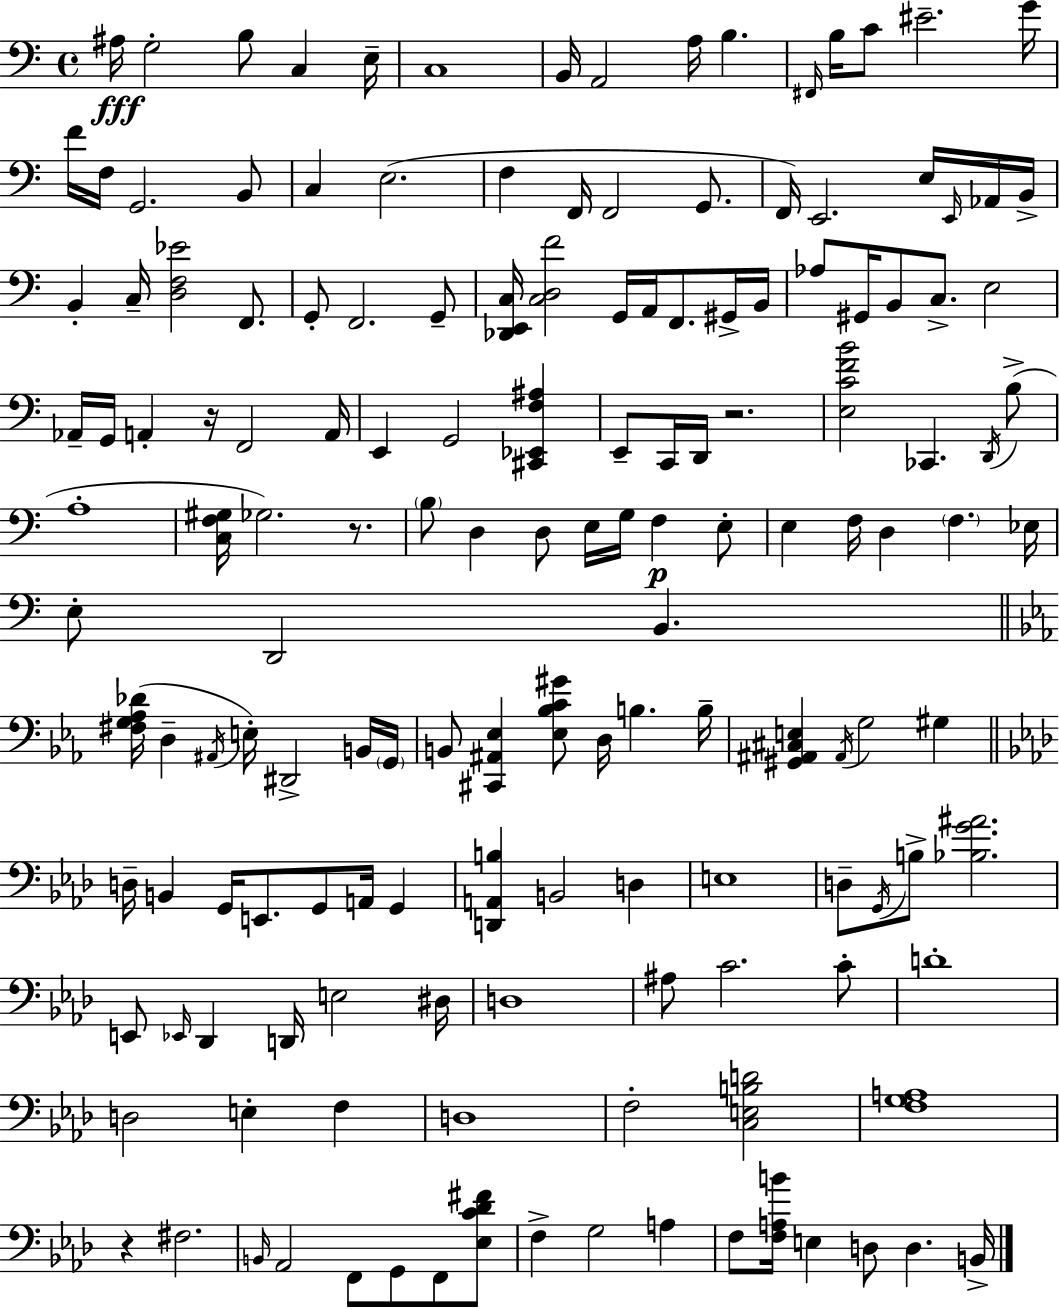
{
  \clef bass
  \time 4/4
  \defaultTimeSignature
  \key c \major
  ais16\fff g2-. b8 c4 e16-- | c1 | b,16 a,2 a16 b4. | \grace { fis,16 } b16 c'8 eis'2.-- g'16 | \break f'16 f16 g,2. b,8 | c4 e2.( | f4 f,16 f,2 g,8. | f,16) e,2. e16 \grace { e,16 } aes,16 b,16-> | \break b,4-. c16-- <d f ees'>2 f,8. | g,8-. f,2. g,8-- | <des, e, c>16 <c d f'>2 g,16 a,16 f,8. gis,16-> b,16 | aes8 gis,16 b,8 c8.-> e2 | \break aes,16-- g,16 a,4-. r16 f,2 a,16 | e,4 g,2 <cis, ees, f ais>4 | e,8-- c,16 d,16 r2. | <e c' f' b'>2 ces,4. \acciaccatura { d,16 } b8->( | \break a1-. | <c f gis>16 ges2.) r8. | \parenthesize b8 d4 d8 e16 g16 f4\p e8-. | e4 f16 d4 \parenthesize f4. ees16 | \break e8-. d,2 b,4. | \bar "||" \break \key ees \major <fis g aes des'>16( d4-- \acciaccatura { ais,16 }) e16-. dis,2-> b,16 \parenthesize g,16 | b,8 <cis, ais, ees>4 <ees bes c' gis'>8 d16 b4. b16-- | <gis, ais, cis e>4 \acciaccatura { ais,16 } g2 gis4 | \bar "||" \break \key aes \major d16-- b,4 g,16 e,8. g,8 a,16 g,4 | <d, a, b>4 b,2 d4 | e1 | d8-- \acciaccatura { g,16 } b8-> <bes g' ais'>2. | \break e,8 \grace { ees,16 } des,4 d,16 e2 dis16 | d1 | ais8 c'2. c'8-. | d'1-. | \break d2 e4-. f4 | d1 | f2-. <c e b d'>2 | <f g a>1 | \break r4 fis2. | \grace { b,16 } aes,2 f,8 g,8 f,8 <ees c' des' fis'>8 | f4-> g2 a4 | f8 <f a b'>16 e4 d8 d4. b,16-> | \break \bar "|."
}